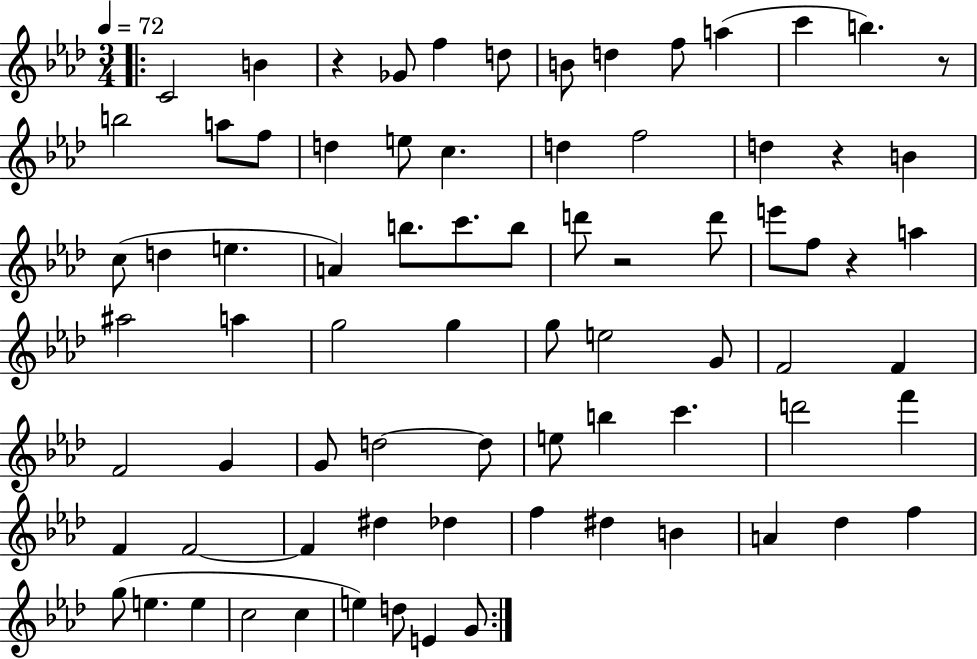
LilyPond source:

{
  \clef treble
  \numericTimeSignature
  \time 3/4
  \key aes \major
  \tempo 4 = 72
  \repeat volta 2 { \bar ".|:" c'2 b'4 | r4 ges'8 f''4 d''8 | b'8 d''4 f''8 a''4( | c'''4 b''4.) r8 | \break b''2 a''8 f''8 | d''4 e''8 c''4. | d''4 f''2 | d''4 r4 b'4 | \break c''8( d''4 e''4. | a'4) b''8. c'''8. b''8 | d'''8 r2 d'''8 | e'''8 f''8 r4 a''4 | \break ais''2 a''4 | g''2 g''4 | g''8 e''2 g'8 | f'2 f'4 | \break f'2 g'4 | g'8 d''2~ d''8 | e''8 b''4 c'''4. | d'''2 f'''4 | \break f'4 f'2~ | f'4 dis''4 des''4 | f''4 dis''4 b'4 | a'4 des''4 f''4 | \break g''8( e''4. e''4 | c''2 c''4 | e''4) d''8 e'4 g'8 | }
}